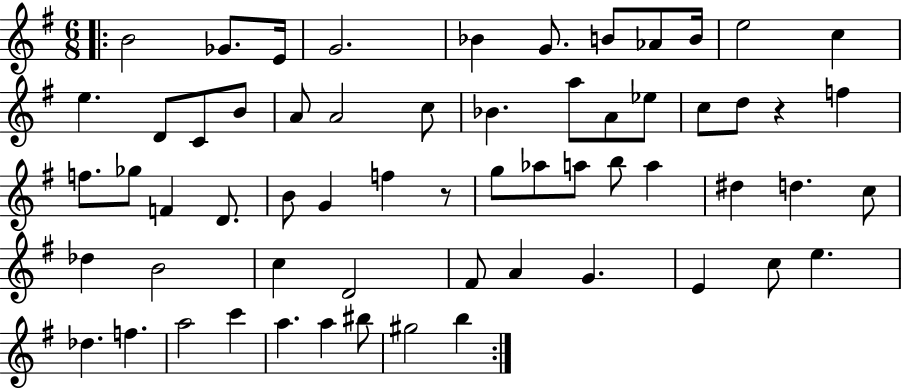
{
  \clef treble
  \numericTimeSignature
  \time 6/8
  \key g \major
  \repeat volta 2 { \bar ".|:" b'2 ges'8. e'16 | g'2. | bes'4 g'8. b'8 aes'8 b'16 | e''2 c''4 | \break e''4. d'8 c'8 b'8 | a'8 a'2 c''8 | bes'4. a''8 a'8 ees''8 | c''8 d''8 r4 f''4 | \break f''8. ges''8 f'4 d'8. | b'8 g'4 f''4 r8 | g''8 aes''8 a''8 b''8 a''4 | dis''4 d''4. c''8 | \break des''4 b'2 | c''4 d'2 | fis'8 a'4 g'4. | e'4 c''8 e''4. | \break des''4. f''4. | a''2 c'''4 | a''4. a''4 bis''8 | gis''2 b''4 | \break }
}